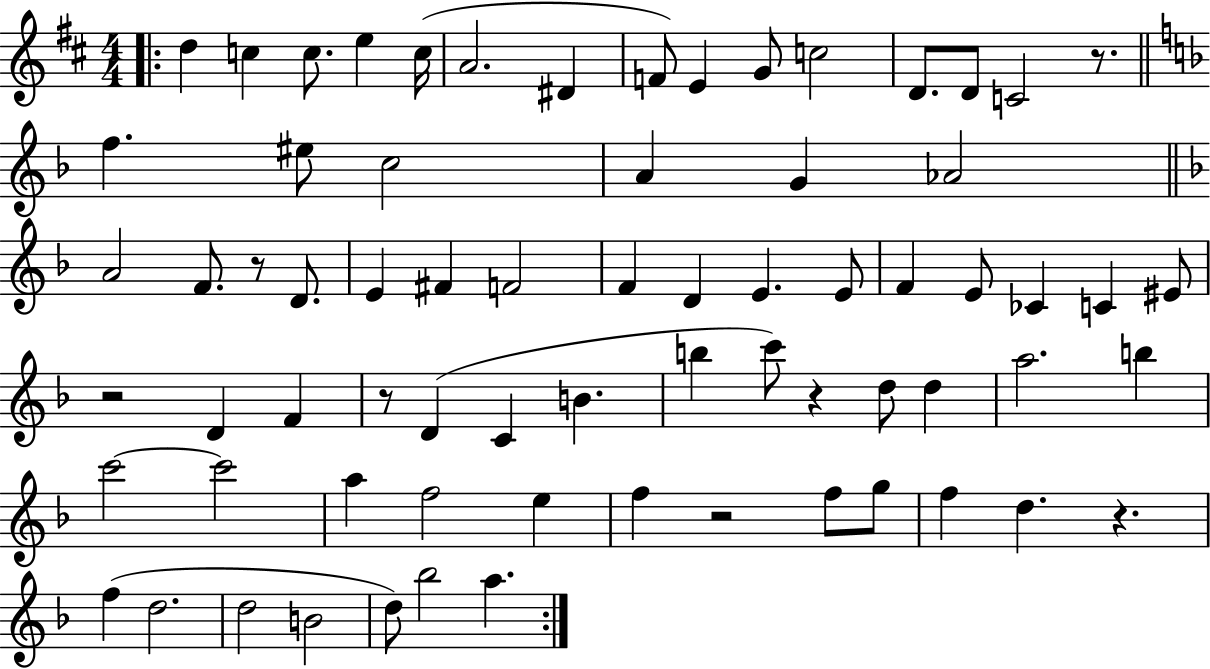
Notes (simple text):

D5/q C5/q C5/e. E5/q C5/s A4/h. D#4/q F4/e E4/q G4/e C5/h D4/e. D4/e C4/h R/e. F5/q. E#5/e C5/h A4/q G4/q Ab4/h A4/h F4/e. R/e D4/e. E4/q F#4/q F4/h F4/q D4/q E4/q. E4/e F4/q E4/e Cb4/q C4/q E#4/e R/h D4/q F4/q R/e D4/q C4/q B4/q. B5/q C6/e R/q D5/e D5/q A5/h. B5/q C6/h C6/h A5/q F5/h E5/q F5/q R/h F5/e G5/e F5/q D5/q. R/q. F5/q D5/h. D5/h B4/h D5/e Bb5/h A5/q.